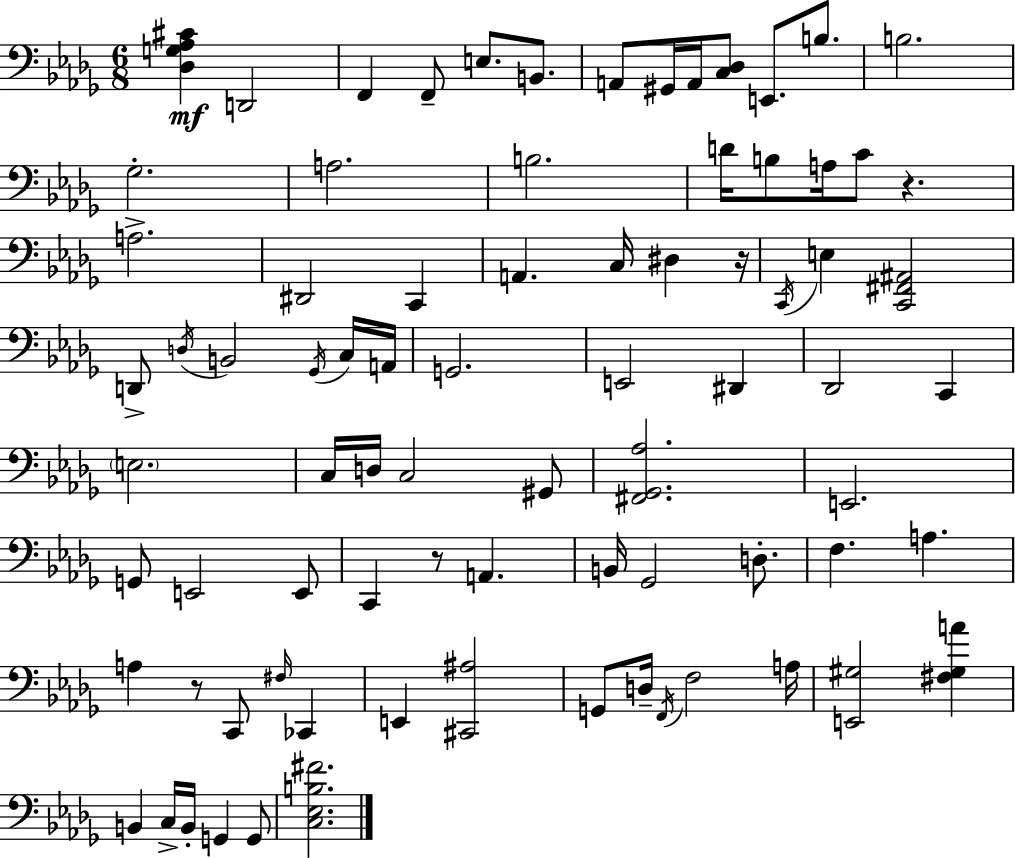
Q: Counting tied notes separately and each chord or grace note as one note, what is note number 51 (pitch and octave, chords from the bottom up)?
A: C2